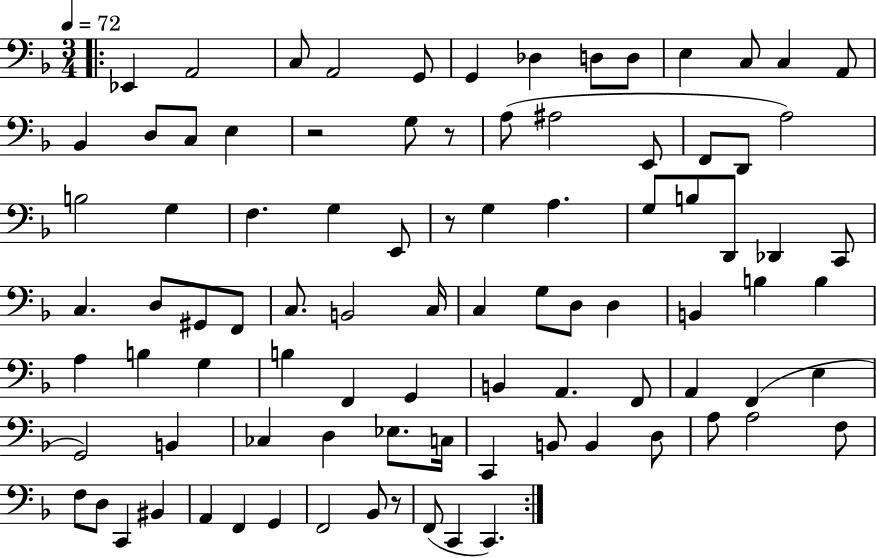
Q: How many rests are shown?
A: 4